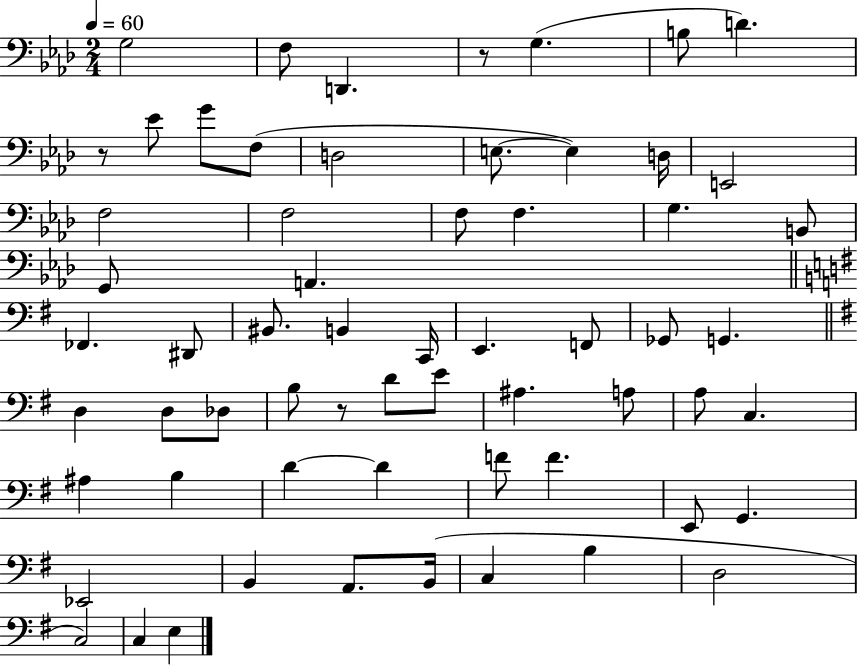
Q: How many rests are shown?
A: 3